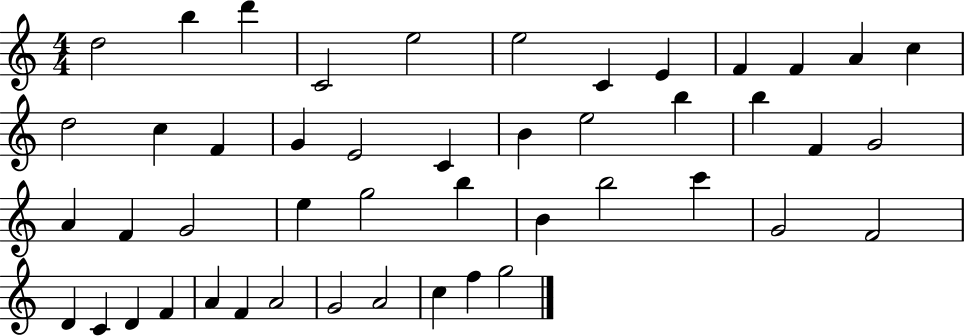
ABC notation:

X:1
T:
M:4/4
L:1/8
K:C
d4 b2 d'2 | C4 e4 | e4 C2 E2 | F2 F2 A2 c2 |
d4 c2 F2 | G2 E4 C2 | B2 e4 b2 | b2 F2 G4 |
A2 F2 G4 | e2 g4 b2 | B2 b4 c'2 | G4 F4 |
D2 C2 D2 F2 | A2 F2 A4 | G4 A4 | c2 f2 g4 |]